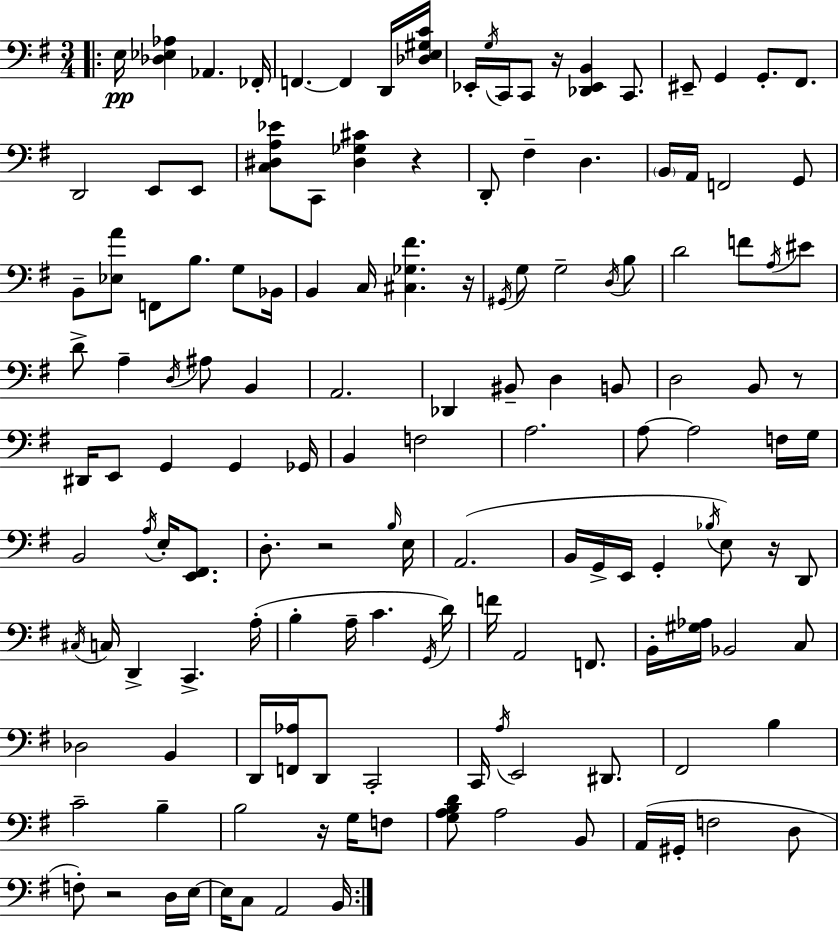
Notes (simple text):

E3/s [Db3,Eb3,Ab3]/q Ab2/q. Fb2/s F2/q. F2/q D2/s [Db3,E3,G#3,C4]/s Eb2/s {G3/s} C2/s C2/e R/s [Db2,Eb2,B2]/q C2/e. E#2/e G2/q G2/e. F#2/e. D2/h E2/e E2/e [C3,D#3,A3,Eb4]/e C2/e [D#3,Gb3,C#4]/q R/q D2/e F#3/q D3/q. B2/s A2/s F2/h G2/e B2/e [Eb3,A4]/e F2/e B3/e. G3/e Bb2/s B2/q C3/s [C#3,Gb3,F#4]/q. R/s {G#2/s} G3/e G3/h {D3/s} B3/e D4/h F4/e {A3/s} E#4/e D4/e A3/q {D3/s} A#3/e B2/q A2/h. Db2/q B#2/e D3/q B2/e D3/h B2/e R/e D#2/s E2/e G2/q G2/q Gb2/s B2/q F3/h A3/h. A3/e A3/h F3/s G3/s B2/h {A3/s} E3/s [E2,F#2]/e. D3/e. R/h {B3/s} E3/s A2/h. B2/s G2/s E2/s G2/q {Bb3/s} E3/e R/s D2/e {C#3/s} C3/s D2/q C2/q. A3/s B3/q A3/s C4/q. {G2/s} D4/s F4/s A2/h F2/e. B2/s [G#3,Ab3]/s Bb2/h C3/e Db3/h B2/q D2/s [F2,Ab3]/s D2/e C2/h C2/s {A3/s} E2/h D#2/e. F#2/h B3/q C4/h B3/q B3/h R/s G3/s F3/e [G3,A3,B3,D4]/e A3/h B2/e A2/s G#2/s F3/h D3/e F3/e R/h D3/s E3/s E3/s C3/e A2/h B2/s